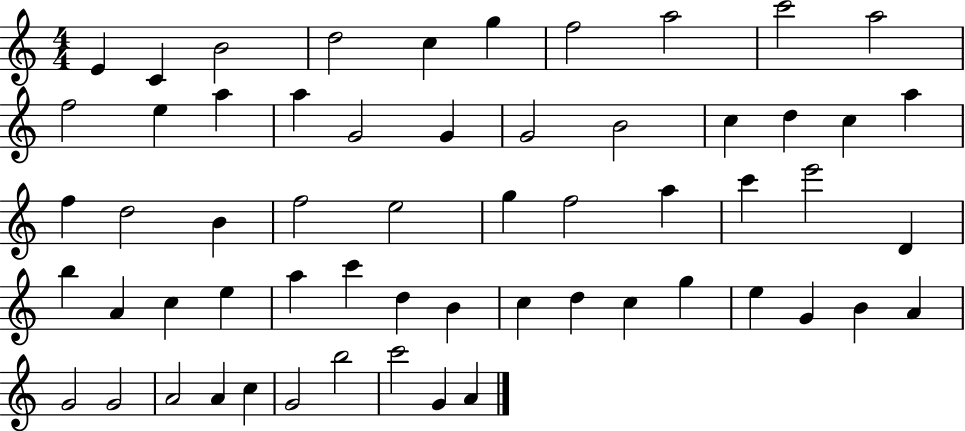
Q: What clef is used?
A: treble